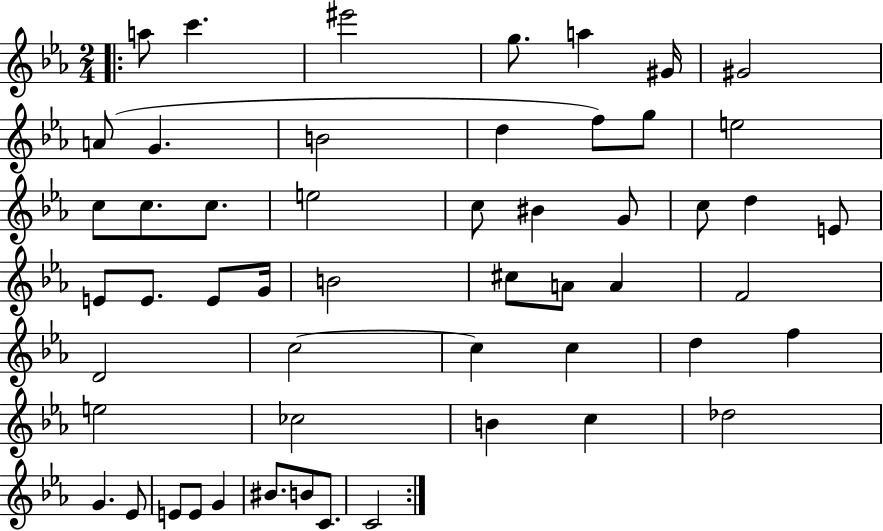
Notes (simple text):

A5/e C6/q. E#6/h G5/e. A5/q G#4/s G#4/h A4/e G4/q. B4/h D5/q F5/e G5/e E5/h C5/e C5/e. C5/e. E5/h C5/e B#4/q G4/e C5/e D5/q E4/e E4/e E4/e. E4/e G4/s B4/h C#5/e A4/e A4/q F4/h D4/h C5/h C5/q C5/q D5/q F5/q E5/h Cb5/h B4/q C5/q Db5/h G4/q. Eb4/e E4/e E4/e G4/q B#4/e. B4/e C4/e. C4/h